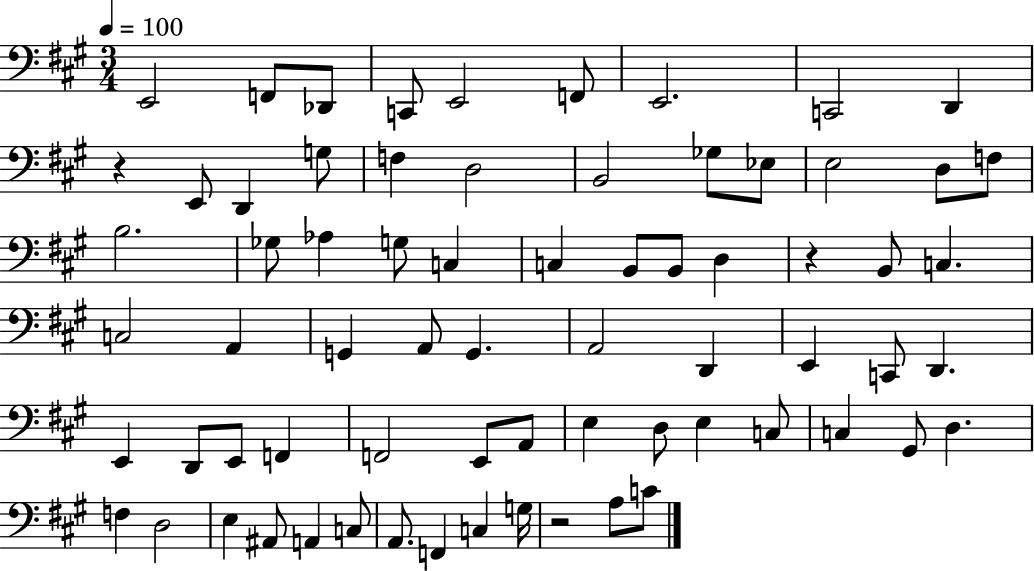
{
  \clef bass
  \numericTimeSignature
  \time 3/4
  \key a \major
  \tempo 4 = 100
  e,2 f,8 des,8 | c,8 e,2 f,8 | e,2. | c,2 d,4 | \break r4 e,8 d,4 g8 | f4 d2 | b,2 ges8 ees8 | e2 d8 f8 | \break b2. | ges8 aes4 g8 c4 | c4 b,8 b,8 d4 | r4 b,8 c4. | \break c2 a,4 | g,4 a,8 g,4. | a,2 d,4 | e,4 c,8 d,4. | \break e,4 d,8 e,8 f,4 | f,2 e,8 a,8 | e4 d8 e4 c8 | c4 gis,8 d4. | \break f4 d2 | e4 ais,8 a,4 c8 | a,8. f,4 c4 g16 | r2 a8 c'8 | \break \bar "|."
}